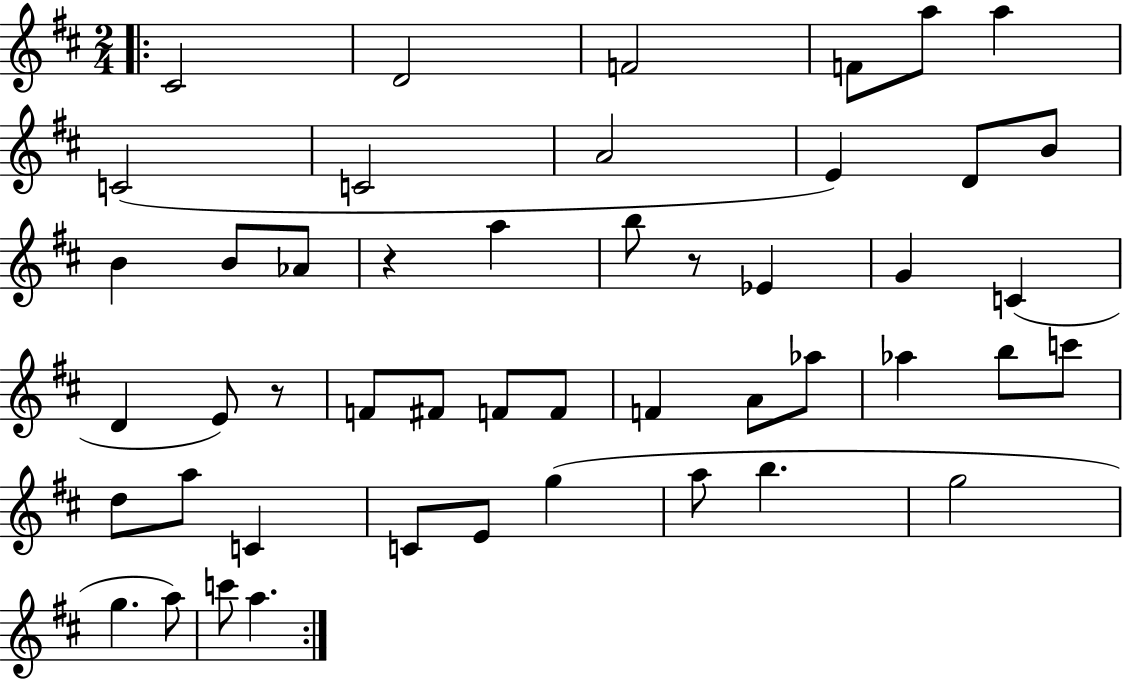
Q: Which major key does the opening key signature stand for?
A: D major